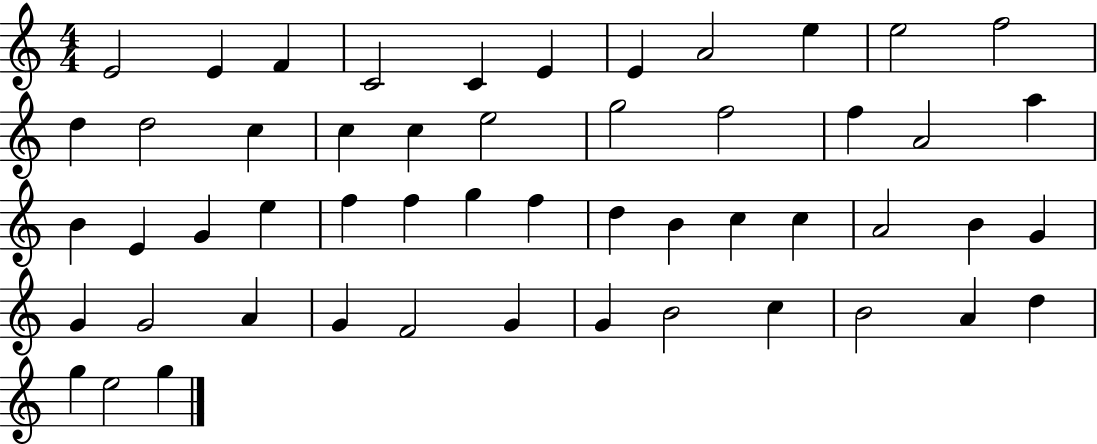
X:1
T:
M:4/4
L:1/8
K:C
E4 E2 F2 | C4 C2 E2 | E2 A4 e2 | e4 f4 |
d2 d4 c2 | c2 c2 e4 | g4 f4 | f2 A4 a2 |
B2 E2 G2 e2 | f2 f2 g2 f2 | d2 B2 c2 c2 | A4 B2 G2 |
G2 G4 A2 | G2 F4 G2 | G2 B4 c2 | B4 A2 d2 |
g2 e4 g2 |]